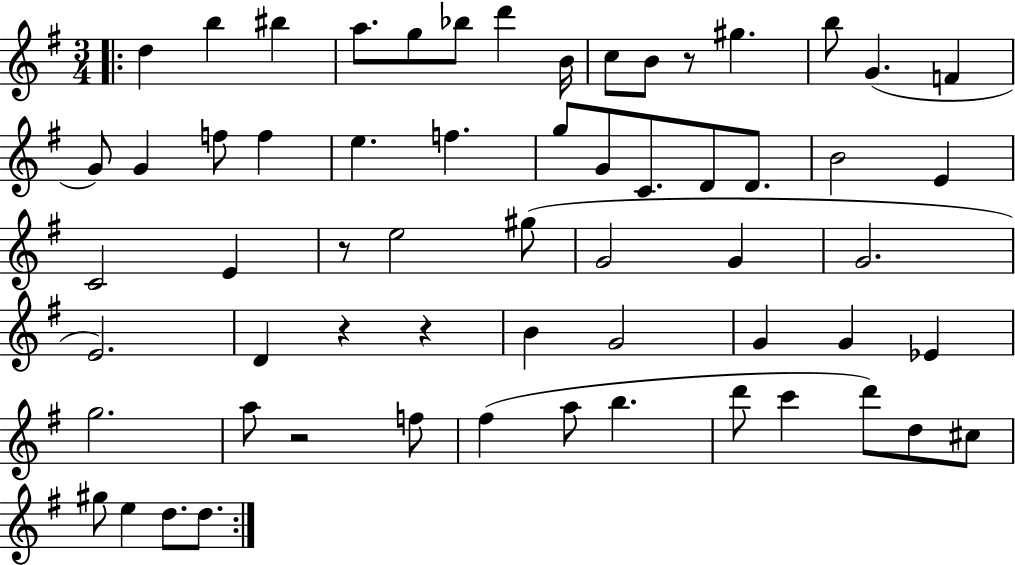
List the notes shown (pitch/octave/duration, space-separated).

D5/q B5/q B#5/q A5/e. G5/e Bb5/e D6/q B4/s C5/e B4/e R/e G#5/q. B5/e G4/q. F4/q G4/e G4/q F5/e F5/q E5/q. F5/q. G5/e G4/e C4/e. D4/e D4/e. B4/h E4/q C4/h E4/q R/e E5/h G#5/e G4/h G4/q G4/h. E4/h. D4/q R/q R/q B4/q G4/h G4/q G4/q Eb4/q G5/h. A5/e R/h F5/e F#5/q A5/e B5/q. D6/e C6/q D6/e D5/e C#5/e G#5/e E5/q D5/e. D5/e.